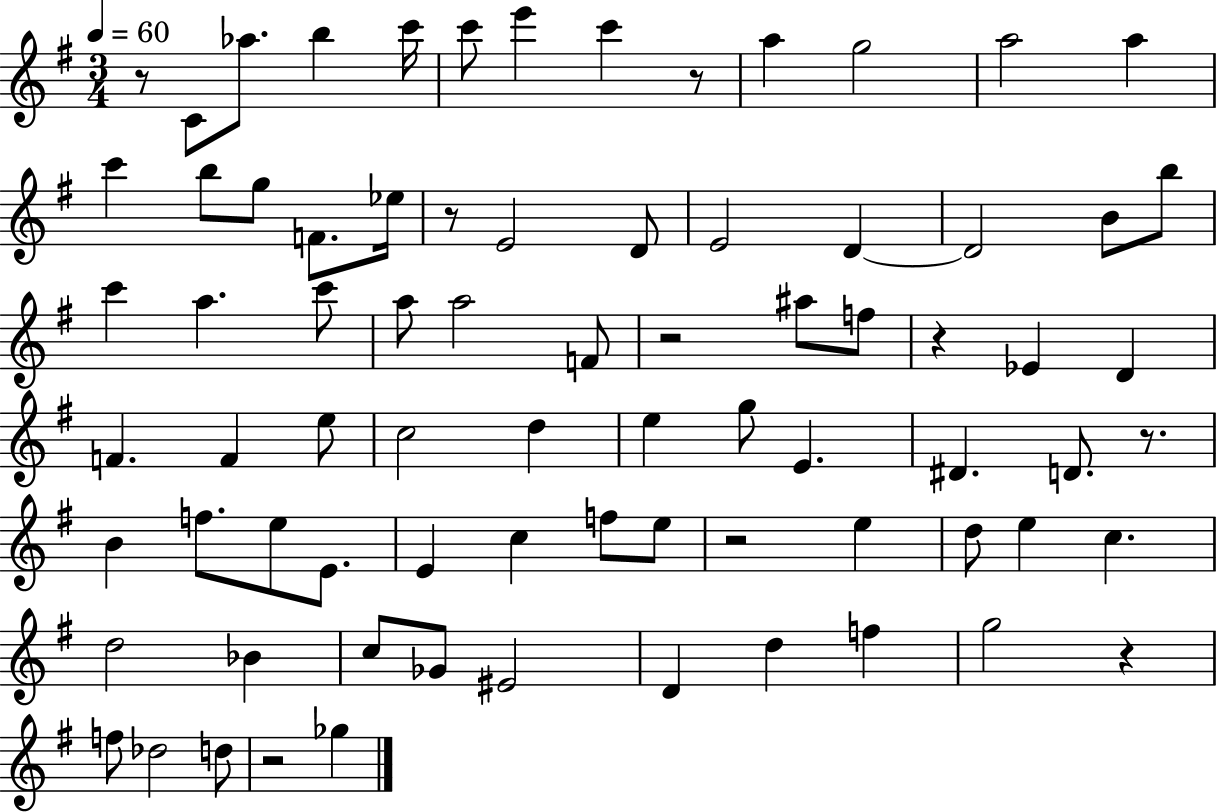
R/e C4/e Ab5/e. B5/q C6/s C6/e E6/q C6/q R/e A5/q G5/h A5/h A5/q C6/q B5/e G5/e F4/e. Eb5/s R/e E4/h D4/e E4/h D4/q D4/h B4/e B5/e C6/q A5/q. C6/e A5/e A5/h F4/e R/h A#5/e F5/e R/q Eb4/q D4/q F4/q. F4/q E5/e C5/h D5/q E5/q G5/e E4/q. D#4/q. D4/e. R/e. B4/q F5/e. E5/e E4/e. E4/q C5/q F5/e E5/e R/h E5/q D5/e E5/q C5/q. D5/h Bb4/q C5/e Gb4/e E#4/h D4/q D5/q F5/q G5/h R/q F5/e Db5/h D5/e R/h Gb5/q